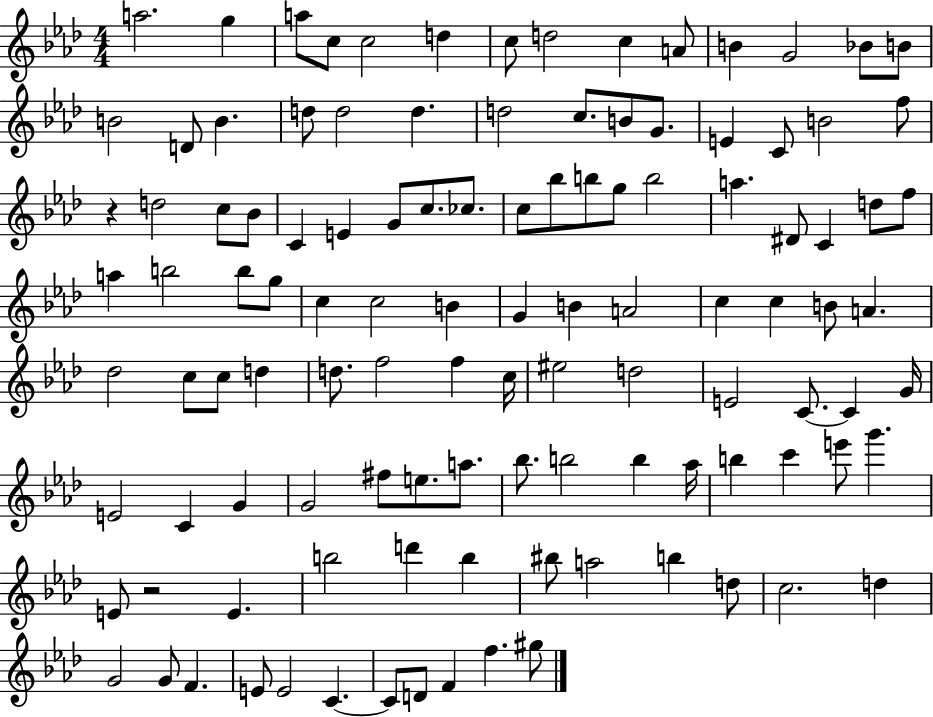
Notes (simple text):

A5/h. G5/q A5/e C5/e C5/h D5/q C5/e D5/h C5/q A4/e B4/q G4/h Bb4/e B4/e B4/h D4/e B4/q. D5/e D5/h D5/q. D5/h C5/e. B4/e G4/e. E4/q C4/e B4/h F5/e R/q D5/h C5/e Bb4/e C4/q E4/q G4/e C5/e. Cb5/e. C5/e Bb5/e B5/e G5/e B5/h A5/q. D#4/e C4/q D5/e F5/e A5/q B5/h B5/e G5/e C5/q C5/h B4/q G4/q B4/q A4/h C5/q C5/q B4/e A4/q. Db5/h C5/e C5/e D5/q D5/e. F5/h F5/q C5/s E#5/h D5/h E4/h C4/e. C4/q G4/s E4/h C4/q G4/q G4/h F#5/e E5/e. A5/e. Bb5/e. B5/h B5/q Ab5/s B5/q C6/q E6/e G6/q. E4/e R/h E4/q. B5/h D6/q B5/q B#5/e A5/h B5/q D5/e C5/h. D5/q G4/h G4/e F4/q. E4/e E4/h C4/q. C4/e D4/e F4/q F5/q. G#5/e